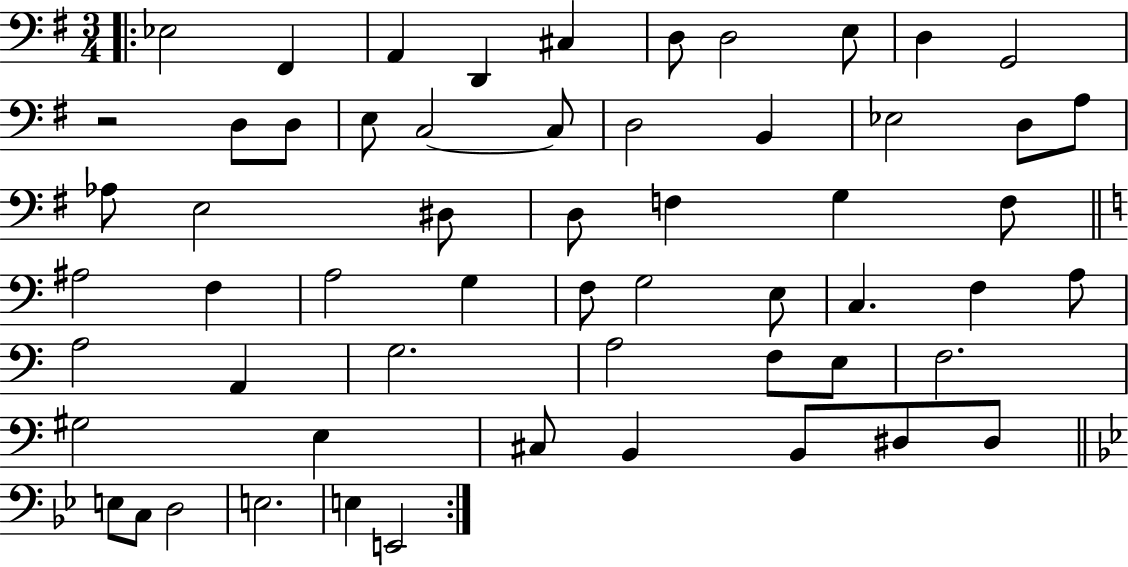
{
  \clef bass
  \numericTimeSignature
  \time 3/4
  \key g \major
  \repeat volta 2 { \bar ".|:" ees2 fis,4 | a,4 d,4 cis4 | d8 d2 e8 | d4 g,2 | \break r2 d8 d8 | e8 c2~ c8 | d2 b,4 | ees2 d8 a8 | \break aes8 e2 dis8 | d8 f4 g4 f8 | \bar "||" \break \key c \major ais2 f4 | a2 g4 | f8 g2 e8 | c4. f4 a8 | \break a2 a,4 | g2. | a2 f8 e8 | f2. | \break gis2 e4 | cis8 b,4 b,8 dis8 dis8 | \bar "||" \break \key bes \major e8 c8 d2 | e2. | e4 e,2 | }
}